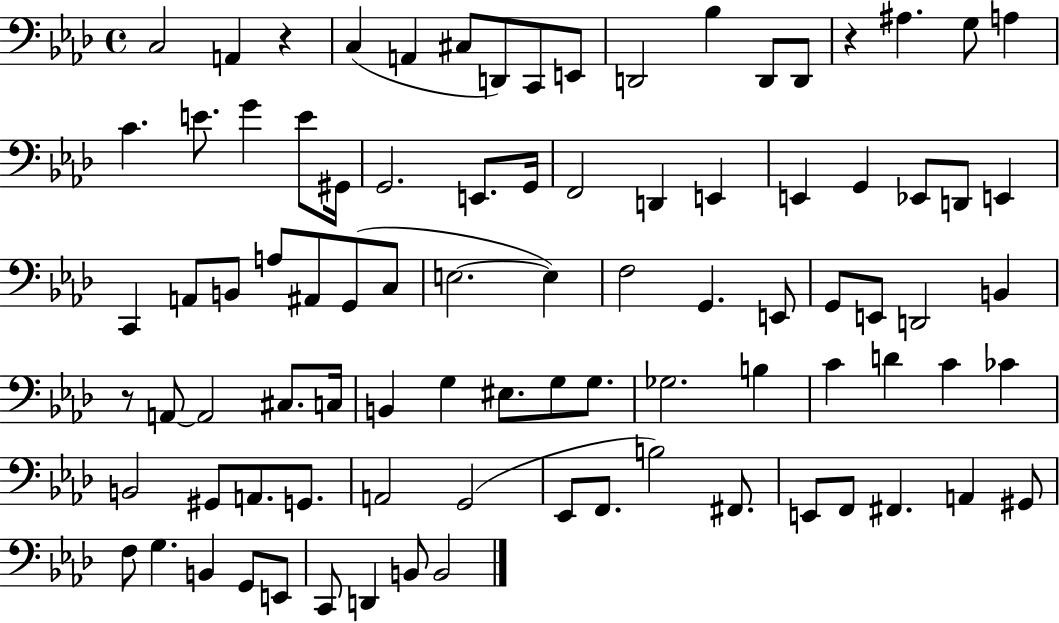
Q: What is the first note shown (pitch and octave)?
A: C3